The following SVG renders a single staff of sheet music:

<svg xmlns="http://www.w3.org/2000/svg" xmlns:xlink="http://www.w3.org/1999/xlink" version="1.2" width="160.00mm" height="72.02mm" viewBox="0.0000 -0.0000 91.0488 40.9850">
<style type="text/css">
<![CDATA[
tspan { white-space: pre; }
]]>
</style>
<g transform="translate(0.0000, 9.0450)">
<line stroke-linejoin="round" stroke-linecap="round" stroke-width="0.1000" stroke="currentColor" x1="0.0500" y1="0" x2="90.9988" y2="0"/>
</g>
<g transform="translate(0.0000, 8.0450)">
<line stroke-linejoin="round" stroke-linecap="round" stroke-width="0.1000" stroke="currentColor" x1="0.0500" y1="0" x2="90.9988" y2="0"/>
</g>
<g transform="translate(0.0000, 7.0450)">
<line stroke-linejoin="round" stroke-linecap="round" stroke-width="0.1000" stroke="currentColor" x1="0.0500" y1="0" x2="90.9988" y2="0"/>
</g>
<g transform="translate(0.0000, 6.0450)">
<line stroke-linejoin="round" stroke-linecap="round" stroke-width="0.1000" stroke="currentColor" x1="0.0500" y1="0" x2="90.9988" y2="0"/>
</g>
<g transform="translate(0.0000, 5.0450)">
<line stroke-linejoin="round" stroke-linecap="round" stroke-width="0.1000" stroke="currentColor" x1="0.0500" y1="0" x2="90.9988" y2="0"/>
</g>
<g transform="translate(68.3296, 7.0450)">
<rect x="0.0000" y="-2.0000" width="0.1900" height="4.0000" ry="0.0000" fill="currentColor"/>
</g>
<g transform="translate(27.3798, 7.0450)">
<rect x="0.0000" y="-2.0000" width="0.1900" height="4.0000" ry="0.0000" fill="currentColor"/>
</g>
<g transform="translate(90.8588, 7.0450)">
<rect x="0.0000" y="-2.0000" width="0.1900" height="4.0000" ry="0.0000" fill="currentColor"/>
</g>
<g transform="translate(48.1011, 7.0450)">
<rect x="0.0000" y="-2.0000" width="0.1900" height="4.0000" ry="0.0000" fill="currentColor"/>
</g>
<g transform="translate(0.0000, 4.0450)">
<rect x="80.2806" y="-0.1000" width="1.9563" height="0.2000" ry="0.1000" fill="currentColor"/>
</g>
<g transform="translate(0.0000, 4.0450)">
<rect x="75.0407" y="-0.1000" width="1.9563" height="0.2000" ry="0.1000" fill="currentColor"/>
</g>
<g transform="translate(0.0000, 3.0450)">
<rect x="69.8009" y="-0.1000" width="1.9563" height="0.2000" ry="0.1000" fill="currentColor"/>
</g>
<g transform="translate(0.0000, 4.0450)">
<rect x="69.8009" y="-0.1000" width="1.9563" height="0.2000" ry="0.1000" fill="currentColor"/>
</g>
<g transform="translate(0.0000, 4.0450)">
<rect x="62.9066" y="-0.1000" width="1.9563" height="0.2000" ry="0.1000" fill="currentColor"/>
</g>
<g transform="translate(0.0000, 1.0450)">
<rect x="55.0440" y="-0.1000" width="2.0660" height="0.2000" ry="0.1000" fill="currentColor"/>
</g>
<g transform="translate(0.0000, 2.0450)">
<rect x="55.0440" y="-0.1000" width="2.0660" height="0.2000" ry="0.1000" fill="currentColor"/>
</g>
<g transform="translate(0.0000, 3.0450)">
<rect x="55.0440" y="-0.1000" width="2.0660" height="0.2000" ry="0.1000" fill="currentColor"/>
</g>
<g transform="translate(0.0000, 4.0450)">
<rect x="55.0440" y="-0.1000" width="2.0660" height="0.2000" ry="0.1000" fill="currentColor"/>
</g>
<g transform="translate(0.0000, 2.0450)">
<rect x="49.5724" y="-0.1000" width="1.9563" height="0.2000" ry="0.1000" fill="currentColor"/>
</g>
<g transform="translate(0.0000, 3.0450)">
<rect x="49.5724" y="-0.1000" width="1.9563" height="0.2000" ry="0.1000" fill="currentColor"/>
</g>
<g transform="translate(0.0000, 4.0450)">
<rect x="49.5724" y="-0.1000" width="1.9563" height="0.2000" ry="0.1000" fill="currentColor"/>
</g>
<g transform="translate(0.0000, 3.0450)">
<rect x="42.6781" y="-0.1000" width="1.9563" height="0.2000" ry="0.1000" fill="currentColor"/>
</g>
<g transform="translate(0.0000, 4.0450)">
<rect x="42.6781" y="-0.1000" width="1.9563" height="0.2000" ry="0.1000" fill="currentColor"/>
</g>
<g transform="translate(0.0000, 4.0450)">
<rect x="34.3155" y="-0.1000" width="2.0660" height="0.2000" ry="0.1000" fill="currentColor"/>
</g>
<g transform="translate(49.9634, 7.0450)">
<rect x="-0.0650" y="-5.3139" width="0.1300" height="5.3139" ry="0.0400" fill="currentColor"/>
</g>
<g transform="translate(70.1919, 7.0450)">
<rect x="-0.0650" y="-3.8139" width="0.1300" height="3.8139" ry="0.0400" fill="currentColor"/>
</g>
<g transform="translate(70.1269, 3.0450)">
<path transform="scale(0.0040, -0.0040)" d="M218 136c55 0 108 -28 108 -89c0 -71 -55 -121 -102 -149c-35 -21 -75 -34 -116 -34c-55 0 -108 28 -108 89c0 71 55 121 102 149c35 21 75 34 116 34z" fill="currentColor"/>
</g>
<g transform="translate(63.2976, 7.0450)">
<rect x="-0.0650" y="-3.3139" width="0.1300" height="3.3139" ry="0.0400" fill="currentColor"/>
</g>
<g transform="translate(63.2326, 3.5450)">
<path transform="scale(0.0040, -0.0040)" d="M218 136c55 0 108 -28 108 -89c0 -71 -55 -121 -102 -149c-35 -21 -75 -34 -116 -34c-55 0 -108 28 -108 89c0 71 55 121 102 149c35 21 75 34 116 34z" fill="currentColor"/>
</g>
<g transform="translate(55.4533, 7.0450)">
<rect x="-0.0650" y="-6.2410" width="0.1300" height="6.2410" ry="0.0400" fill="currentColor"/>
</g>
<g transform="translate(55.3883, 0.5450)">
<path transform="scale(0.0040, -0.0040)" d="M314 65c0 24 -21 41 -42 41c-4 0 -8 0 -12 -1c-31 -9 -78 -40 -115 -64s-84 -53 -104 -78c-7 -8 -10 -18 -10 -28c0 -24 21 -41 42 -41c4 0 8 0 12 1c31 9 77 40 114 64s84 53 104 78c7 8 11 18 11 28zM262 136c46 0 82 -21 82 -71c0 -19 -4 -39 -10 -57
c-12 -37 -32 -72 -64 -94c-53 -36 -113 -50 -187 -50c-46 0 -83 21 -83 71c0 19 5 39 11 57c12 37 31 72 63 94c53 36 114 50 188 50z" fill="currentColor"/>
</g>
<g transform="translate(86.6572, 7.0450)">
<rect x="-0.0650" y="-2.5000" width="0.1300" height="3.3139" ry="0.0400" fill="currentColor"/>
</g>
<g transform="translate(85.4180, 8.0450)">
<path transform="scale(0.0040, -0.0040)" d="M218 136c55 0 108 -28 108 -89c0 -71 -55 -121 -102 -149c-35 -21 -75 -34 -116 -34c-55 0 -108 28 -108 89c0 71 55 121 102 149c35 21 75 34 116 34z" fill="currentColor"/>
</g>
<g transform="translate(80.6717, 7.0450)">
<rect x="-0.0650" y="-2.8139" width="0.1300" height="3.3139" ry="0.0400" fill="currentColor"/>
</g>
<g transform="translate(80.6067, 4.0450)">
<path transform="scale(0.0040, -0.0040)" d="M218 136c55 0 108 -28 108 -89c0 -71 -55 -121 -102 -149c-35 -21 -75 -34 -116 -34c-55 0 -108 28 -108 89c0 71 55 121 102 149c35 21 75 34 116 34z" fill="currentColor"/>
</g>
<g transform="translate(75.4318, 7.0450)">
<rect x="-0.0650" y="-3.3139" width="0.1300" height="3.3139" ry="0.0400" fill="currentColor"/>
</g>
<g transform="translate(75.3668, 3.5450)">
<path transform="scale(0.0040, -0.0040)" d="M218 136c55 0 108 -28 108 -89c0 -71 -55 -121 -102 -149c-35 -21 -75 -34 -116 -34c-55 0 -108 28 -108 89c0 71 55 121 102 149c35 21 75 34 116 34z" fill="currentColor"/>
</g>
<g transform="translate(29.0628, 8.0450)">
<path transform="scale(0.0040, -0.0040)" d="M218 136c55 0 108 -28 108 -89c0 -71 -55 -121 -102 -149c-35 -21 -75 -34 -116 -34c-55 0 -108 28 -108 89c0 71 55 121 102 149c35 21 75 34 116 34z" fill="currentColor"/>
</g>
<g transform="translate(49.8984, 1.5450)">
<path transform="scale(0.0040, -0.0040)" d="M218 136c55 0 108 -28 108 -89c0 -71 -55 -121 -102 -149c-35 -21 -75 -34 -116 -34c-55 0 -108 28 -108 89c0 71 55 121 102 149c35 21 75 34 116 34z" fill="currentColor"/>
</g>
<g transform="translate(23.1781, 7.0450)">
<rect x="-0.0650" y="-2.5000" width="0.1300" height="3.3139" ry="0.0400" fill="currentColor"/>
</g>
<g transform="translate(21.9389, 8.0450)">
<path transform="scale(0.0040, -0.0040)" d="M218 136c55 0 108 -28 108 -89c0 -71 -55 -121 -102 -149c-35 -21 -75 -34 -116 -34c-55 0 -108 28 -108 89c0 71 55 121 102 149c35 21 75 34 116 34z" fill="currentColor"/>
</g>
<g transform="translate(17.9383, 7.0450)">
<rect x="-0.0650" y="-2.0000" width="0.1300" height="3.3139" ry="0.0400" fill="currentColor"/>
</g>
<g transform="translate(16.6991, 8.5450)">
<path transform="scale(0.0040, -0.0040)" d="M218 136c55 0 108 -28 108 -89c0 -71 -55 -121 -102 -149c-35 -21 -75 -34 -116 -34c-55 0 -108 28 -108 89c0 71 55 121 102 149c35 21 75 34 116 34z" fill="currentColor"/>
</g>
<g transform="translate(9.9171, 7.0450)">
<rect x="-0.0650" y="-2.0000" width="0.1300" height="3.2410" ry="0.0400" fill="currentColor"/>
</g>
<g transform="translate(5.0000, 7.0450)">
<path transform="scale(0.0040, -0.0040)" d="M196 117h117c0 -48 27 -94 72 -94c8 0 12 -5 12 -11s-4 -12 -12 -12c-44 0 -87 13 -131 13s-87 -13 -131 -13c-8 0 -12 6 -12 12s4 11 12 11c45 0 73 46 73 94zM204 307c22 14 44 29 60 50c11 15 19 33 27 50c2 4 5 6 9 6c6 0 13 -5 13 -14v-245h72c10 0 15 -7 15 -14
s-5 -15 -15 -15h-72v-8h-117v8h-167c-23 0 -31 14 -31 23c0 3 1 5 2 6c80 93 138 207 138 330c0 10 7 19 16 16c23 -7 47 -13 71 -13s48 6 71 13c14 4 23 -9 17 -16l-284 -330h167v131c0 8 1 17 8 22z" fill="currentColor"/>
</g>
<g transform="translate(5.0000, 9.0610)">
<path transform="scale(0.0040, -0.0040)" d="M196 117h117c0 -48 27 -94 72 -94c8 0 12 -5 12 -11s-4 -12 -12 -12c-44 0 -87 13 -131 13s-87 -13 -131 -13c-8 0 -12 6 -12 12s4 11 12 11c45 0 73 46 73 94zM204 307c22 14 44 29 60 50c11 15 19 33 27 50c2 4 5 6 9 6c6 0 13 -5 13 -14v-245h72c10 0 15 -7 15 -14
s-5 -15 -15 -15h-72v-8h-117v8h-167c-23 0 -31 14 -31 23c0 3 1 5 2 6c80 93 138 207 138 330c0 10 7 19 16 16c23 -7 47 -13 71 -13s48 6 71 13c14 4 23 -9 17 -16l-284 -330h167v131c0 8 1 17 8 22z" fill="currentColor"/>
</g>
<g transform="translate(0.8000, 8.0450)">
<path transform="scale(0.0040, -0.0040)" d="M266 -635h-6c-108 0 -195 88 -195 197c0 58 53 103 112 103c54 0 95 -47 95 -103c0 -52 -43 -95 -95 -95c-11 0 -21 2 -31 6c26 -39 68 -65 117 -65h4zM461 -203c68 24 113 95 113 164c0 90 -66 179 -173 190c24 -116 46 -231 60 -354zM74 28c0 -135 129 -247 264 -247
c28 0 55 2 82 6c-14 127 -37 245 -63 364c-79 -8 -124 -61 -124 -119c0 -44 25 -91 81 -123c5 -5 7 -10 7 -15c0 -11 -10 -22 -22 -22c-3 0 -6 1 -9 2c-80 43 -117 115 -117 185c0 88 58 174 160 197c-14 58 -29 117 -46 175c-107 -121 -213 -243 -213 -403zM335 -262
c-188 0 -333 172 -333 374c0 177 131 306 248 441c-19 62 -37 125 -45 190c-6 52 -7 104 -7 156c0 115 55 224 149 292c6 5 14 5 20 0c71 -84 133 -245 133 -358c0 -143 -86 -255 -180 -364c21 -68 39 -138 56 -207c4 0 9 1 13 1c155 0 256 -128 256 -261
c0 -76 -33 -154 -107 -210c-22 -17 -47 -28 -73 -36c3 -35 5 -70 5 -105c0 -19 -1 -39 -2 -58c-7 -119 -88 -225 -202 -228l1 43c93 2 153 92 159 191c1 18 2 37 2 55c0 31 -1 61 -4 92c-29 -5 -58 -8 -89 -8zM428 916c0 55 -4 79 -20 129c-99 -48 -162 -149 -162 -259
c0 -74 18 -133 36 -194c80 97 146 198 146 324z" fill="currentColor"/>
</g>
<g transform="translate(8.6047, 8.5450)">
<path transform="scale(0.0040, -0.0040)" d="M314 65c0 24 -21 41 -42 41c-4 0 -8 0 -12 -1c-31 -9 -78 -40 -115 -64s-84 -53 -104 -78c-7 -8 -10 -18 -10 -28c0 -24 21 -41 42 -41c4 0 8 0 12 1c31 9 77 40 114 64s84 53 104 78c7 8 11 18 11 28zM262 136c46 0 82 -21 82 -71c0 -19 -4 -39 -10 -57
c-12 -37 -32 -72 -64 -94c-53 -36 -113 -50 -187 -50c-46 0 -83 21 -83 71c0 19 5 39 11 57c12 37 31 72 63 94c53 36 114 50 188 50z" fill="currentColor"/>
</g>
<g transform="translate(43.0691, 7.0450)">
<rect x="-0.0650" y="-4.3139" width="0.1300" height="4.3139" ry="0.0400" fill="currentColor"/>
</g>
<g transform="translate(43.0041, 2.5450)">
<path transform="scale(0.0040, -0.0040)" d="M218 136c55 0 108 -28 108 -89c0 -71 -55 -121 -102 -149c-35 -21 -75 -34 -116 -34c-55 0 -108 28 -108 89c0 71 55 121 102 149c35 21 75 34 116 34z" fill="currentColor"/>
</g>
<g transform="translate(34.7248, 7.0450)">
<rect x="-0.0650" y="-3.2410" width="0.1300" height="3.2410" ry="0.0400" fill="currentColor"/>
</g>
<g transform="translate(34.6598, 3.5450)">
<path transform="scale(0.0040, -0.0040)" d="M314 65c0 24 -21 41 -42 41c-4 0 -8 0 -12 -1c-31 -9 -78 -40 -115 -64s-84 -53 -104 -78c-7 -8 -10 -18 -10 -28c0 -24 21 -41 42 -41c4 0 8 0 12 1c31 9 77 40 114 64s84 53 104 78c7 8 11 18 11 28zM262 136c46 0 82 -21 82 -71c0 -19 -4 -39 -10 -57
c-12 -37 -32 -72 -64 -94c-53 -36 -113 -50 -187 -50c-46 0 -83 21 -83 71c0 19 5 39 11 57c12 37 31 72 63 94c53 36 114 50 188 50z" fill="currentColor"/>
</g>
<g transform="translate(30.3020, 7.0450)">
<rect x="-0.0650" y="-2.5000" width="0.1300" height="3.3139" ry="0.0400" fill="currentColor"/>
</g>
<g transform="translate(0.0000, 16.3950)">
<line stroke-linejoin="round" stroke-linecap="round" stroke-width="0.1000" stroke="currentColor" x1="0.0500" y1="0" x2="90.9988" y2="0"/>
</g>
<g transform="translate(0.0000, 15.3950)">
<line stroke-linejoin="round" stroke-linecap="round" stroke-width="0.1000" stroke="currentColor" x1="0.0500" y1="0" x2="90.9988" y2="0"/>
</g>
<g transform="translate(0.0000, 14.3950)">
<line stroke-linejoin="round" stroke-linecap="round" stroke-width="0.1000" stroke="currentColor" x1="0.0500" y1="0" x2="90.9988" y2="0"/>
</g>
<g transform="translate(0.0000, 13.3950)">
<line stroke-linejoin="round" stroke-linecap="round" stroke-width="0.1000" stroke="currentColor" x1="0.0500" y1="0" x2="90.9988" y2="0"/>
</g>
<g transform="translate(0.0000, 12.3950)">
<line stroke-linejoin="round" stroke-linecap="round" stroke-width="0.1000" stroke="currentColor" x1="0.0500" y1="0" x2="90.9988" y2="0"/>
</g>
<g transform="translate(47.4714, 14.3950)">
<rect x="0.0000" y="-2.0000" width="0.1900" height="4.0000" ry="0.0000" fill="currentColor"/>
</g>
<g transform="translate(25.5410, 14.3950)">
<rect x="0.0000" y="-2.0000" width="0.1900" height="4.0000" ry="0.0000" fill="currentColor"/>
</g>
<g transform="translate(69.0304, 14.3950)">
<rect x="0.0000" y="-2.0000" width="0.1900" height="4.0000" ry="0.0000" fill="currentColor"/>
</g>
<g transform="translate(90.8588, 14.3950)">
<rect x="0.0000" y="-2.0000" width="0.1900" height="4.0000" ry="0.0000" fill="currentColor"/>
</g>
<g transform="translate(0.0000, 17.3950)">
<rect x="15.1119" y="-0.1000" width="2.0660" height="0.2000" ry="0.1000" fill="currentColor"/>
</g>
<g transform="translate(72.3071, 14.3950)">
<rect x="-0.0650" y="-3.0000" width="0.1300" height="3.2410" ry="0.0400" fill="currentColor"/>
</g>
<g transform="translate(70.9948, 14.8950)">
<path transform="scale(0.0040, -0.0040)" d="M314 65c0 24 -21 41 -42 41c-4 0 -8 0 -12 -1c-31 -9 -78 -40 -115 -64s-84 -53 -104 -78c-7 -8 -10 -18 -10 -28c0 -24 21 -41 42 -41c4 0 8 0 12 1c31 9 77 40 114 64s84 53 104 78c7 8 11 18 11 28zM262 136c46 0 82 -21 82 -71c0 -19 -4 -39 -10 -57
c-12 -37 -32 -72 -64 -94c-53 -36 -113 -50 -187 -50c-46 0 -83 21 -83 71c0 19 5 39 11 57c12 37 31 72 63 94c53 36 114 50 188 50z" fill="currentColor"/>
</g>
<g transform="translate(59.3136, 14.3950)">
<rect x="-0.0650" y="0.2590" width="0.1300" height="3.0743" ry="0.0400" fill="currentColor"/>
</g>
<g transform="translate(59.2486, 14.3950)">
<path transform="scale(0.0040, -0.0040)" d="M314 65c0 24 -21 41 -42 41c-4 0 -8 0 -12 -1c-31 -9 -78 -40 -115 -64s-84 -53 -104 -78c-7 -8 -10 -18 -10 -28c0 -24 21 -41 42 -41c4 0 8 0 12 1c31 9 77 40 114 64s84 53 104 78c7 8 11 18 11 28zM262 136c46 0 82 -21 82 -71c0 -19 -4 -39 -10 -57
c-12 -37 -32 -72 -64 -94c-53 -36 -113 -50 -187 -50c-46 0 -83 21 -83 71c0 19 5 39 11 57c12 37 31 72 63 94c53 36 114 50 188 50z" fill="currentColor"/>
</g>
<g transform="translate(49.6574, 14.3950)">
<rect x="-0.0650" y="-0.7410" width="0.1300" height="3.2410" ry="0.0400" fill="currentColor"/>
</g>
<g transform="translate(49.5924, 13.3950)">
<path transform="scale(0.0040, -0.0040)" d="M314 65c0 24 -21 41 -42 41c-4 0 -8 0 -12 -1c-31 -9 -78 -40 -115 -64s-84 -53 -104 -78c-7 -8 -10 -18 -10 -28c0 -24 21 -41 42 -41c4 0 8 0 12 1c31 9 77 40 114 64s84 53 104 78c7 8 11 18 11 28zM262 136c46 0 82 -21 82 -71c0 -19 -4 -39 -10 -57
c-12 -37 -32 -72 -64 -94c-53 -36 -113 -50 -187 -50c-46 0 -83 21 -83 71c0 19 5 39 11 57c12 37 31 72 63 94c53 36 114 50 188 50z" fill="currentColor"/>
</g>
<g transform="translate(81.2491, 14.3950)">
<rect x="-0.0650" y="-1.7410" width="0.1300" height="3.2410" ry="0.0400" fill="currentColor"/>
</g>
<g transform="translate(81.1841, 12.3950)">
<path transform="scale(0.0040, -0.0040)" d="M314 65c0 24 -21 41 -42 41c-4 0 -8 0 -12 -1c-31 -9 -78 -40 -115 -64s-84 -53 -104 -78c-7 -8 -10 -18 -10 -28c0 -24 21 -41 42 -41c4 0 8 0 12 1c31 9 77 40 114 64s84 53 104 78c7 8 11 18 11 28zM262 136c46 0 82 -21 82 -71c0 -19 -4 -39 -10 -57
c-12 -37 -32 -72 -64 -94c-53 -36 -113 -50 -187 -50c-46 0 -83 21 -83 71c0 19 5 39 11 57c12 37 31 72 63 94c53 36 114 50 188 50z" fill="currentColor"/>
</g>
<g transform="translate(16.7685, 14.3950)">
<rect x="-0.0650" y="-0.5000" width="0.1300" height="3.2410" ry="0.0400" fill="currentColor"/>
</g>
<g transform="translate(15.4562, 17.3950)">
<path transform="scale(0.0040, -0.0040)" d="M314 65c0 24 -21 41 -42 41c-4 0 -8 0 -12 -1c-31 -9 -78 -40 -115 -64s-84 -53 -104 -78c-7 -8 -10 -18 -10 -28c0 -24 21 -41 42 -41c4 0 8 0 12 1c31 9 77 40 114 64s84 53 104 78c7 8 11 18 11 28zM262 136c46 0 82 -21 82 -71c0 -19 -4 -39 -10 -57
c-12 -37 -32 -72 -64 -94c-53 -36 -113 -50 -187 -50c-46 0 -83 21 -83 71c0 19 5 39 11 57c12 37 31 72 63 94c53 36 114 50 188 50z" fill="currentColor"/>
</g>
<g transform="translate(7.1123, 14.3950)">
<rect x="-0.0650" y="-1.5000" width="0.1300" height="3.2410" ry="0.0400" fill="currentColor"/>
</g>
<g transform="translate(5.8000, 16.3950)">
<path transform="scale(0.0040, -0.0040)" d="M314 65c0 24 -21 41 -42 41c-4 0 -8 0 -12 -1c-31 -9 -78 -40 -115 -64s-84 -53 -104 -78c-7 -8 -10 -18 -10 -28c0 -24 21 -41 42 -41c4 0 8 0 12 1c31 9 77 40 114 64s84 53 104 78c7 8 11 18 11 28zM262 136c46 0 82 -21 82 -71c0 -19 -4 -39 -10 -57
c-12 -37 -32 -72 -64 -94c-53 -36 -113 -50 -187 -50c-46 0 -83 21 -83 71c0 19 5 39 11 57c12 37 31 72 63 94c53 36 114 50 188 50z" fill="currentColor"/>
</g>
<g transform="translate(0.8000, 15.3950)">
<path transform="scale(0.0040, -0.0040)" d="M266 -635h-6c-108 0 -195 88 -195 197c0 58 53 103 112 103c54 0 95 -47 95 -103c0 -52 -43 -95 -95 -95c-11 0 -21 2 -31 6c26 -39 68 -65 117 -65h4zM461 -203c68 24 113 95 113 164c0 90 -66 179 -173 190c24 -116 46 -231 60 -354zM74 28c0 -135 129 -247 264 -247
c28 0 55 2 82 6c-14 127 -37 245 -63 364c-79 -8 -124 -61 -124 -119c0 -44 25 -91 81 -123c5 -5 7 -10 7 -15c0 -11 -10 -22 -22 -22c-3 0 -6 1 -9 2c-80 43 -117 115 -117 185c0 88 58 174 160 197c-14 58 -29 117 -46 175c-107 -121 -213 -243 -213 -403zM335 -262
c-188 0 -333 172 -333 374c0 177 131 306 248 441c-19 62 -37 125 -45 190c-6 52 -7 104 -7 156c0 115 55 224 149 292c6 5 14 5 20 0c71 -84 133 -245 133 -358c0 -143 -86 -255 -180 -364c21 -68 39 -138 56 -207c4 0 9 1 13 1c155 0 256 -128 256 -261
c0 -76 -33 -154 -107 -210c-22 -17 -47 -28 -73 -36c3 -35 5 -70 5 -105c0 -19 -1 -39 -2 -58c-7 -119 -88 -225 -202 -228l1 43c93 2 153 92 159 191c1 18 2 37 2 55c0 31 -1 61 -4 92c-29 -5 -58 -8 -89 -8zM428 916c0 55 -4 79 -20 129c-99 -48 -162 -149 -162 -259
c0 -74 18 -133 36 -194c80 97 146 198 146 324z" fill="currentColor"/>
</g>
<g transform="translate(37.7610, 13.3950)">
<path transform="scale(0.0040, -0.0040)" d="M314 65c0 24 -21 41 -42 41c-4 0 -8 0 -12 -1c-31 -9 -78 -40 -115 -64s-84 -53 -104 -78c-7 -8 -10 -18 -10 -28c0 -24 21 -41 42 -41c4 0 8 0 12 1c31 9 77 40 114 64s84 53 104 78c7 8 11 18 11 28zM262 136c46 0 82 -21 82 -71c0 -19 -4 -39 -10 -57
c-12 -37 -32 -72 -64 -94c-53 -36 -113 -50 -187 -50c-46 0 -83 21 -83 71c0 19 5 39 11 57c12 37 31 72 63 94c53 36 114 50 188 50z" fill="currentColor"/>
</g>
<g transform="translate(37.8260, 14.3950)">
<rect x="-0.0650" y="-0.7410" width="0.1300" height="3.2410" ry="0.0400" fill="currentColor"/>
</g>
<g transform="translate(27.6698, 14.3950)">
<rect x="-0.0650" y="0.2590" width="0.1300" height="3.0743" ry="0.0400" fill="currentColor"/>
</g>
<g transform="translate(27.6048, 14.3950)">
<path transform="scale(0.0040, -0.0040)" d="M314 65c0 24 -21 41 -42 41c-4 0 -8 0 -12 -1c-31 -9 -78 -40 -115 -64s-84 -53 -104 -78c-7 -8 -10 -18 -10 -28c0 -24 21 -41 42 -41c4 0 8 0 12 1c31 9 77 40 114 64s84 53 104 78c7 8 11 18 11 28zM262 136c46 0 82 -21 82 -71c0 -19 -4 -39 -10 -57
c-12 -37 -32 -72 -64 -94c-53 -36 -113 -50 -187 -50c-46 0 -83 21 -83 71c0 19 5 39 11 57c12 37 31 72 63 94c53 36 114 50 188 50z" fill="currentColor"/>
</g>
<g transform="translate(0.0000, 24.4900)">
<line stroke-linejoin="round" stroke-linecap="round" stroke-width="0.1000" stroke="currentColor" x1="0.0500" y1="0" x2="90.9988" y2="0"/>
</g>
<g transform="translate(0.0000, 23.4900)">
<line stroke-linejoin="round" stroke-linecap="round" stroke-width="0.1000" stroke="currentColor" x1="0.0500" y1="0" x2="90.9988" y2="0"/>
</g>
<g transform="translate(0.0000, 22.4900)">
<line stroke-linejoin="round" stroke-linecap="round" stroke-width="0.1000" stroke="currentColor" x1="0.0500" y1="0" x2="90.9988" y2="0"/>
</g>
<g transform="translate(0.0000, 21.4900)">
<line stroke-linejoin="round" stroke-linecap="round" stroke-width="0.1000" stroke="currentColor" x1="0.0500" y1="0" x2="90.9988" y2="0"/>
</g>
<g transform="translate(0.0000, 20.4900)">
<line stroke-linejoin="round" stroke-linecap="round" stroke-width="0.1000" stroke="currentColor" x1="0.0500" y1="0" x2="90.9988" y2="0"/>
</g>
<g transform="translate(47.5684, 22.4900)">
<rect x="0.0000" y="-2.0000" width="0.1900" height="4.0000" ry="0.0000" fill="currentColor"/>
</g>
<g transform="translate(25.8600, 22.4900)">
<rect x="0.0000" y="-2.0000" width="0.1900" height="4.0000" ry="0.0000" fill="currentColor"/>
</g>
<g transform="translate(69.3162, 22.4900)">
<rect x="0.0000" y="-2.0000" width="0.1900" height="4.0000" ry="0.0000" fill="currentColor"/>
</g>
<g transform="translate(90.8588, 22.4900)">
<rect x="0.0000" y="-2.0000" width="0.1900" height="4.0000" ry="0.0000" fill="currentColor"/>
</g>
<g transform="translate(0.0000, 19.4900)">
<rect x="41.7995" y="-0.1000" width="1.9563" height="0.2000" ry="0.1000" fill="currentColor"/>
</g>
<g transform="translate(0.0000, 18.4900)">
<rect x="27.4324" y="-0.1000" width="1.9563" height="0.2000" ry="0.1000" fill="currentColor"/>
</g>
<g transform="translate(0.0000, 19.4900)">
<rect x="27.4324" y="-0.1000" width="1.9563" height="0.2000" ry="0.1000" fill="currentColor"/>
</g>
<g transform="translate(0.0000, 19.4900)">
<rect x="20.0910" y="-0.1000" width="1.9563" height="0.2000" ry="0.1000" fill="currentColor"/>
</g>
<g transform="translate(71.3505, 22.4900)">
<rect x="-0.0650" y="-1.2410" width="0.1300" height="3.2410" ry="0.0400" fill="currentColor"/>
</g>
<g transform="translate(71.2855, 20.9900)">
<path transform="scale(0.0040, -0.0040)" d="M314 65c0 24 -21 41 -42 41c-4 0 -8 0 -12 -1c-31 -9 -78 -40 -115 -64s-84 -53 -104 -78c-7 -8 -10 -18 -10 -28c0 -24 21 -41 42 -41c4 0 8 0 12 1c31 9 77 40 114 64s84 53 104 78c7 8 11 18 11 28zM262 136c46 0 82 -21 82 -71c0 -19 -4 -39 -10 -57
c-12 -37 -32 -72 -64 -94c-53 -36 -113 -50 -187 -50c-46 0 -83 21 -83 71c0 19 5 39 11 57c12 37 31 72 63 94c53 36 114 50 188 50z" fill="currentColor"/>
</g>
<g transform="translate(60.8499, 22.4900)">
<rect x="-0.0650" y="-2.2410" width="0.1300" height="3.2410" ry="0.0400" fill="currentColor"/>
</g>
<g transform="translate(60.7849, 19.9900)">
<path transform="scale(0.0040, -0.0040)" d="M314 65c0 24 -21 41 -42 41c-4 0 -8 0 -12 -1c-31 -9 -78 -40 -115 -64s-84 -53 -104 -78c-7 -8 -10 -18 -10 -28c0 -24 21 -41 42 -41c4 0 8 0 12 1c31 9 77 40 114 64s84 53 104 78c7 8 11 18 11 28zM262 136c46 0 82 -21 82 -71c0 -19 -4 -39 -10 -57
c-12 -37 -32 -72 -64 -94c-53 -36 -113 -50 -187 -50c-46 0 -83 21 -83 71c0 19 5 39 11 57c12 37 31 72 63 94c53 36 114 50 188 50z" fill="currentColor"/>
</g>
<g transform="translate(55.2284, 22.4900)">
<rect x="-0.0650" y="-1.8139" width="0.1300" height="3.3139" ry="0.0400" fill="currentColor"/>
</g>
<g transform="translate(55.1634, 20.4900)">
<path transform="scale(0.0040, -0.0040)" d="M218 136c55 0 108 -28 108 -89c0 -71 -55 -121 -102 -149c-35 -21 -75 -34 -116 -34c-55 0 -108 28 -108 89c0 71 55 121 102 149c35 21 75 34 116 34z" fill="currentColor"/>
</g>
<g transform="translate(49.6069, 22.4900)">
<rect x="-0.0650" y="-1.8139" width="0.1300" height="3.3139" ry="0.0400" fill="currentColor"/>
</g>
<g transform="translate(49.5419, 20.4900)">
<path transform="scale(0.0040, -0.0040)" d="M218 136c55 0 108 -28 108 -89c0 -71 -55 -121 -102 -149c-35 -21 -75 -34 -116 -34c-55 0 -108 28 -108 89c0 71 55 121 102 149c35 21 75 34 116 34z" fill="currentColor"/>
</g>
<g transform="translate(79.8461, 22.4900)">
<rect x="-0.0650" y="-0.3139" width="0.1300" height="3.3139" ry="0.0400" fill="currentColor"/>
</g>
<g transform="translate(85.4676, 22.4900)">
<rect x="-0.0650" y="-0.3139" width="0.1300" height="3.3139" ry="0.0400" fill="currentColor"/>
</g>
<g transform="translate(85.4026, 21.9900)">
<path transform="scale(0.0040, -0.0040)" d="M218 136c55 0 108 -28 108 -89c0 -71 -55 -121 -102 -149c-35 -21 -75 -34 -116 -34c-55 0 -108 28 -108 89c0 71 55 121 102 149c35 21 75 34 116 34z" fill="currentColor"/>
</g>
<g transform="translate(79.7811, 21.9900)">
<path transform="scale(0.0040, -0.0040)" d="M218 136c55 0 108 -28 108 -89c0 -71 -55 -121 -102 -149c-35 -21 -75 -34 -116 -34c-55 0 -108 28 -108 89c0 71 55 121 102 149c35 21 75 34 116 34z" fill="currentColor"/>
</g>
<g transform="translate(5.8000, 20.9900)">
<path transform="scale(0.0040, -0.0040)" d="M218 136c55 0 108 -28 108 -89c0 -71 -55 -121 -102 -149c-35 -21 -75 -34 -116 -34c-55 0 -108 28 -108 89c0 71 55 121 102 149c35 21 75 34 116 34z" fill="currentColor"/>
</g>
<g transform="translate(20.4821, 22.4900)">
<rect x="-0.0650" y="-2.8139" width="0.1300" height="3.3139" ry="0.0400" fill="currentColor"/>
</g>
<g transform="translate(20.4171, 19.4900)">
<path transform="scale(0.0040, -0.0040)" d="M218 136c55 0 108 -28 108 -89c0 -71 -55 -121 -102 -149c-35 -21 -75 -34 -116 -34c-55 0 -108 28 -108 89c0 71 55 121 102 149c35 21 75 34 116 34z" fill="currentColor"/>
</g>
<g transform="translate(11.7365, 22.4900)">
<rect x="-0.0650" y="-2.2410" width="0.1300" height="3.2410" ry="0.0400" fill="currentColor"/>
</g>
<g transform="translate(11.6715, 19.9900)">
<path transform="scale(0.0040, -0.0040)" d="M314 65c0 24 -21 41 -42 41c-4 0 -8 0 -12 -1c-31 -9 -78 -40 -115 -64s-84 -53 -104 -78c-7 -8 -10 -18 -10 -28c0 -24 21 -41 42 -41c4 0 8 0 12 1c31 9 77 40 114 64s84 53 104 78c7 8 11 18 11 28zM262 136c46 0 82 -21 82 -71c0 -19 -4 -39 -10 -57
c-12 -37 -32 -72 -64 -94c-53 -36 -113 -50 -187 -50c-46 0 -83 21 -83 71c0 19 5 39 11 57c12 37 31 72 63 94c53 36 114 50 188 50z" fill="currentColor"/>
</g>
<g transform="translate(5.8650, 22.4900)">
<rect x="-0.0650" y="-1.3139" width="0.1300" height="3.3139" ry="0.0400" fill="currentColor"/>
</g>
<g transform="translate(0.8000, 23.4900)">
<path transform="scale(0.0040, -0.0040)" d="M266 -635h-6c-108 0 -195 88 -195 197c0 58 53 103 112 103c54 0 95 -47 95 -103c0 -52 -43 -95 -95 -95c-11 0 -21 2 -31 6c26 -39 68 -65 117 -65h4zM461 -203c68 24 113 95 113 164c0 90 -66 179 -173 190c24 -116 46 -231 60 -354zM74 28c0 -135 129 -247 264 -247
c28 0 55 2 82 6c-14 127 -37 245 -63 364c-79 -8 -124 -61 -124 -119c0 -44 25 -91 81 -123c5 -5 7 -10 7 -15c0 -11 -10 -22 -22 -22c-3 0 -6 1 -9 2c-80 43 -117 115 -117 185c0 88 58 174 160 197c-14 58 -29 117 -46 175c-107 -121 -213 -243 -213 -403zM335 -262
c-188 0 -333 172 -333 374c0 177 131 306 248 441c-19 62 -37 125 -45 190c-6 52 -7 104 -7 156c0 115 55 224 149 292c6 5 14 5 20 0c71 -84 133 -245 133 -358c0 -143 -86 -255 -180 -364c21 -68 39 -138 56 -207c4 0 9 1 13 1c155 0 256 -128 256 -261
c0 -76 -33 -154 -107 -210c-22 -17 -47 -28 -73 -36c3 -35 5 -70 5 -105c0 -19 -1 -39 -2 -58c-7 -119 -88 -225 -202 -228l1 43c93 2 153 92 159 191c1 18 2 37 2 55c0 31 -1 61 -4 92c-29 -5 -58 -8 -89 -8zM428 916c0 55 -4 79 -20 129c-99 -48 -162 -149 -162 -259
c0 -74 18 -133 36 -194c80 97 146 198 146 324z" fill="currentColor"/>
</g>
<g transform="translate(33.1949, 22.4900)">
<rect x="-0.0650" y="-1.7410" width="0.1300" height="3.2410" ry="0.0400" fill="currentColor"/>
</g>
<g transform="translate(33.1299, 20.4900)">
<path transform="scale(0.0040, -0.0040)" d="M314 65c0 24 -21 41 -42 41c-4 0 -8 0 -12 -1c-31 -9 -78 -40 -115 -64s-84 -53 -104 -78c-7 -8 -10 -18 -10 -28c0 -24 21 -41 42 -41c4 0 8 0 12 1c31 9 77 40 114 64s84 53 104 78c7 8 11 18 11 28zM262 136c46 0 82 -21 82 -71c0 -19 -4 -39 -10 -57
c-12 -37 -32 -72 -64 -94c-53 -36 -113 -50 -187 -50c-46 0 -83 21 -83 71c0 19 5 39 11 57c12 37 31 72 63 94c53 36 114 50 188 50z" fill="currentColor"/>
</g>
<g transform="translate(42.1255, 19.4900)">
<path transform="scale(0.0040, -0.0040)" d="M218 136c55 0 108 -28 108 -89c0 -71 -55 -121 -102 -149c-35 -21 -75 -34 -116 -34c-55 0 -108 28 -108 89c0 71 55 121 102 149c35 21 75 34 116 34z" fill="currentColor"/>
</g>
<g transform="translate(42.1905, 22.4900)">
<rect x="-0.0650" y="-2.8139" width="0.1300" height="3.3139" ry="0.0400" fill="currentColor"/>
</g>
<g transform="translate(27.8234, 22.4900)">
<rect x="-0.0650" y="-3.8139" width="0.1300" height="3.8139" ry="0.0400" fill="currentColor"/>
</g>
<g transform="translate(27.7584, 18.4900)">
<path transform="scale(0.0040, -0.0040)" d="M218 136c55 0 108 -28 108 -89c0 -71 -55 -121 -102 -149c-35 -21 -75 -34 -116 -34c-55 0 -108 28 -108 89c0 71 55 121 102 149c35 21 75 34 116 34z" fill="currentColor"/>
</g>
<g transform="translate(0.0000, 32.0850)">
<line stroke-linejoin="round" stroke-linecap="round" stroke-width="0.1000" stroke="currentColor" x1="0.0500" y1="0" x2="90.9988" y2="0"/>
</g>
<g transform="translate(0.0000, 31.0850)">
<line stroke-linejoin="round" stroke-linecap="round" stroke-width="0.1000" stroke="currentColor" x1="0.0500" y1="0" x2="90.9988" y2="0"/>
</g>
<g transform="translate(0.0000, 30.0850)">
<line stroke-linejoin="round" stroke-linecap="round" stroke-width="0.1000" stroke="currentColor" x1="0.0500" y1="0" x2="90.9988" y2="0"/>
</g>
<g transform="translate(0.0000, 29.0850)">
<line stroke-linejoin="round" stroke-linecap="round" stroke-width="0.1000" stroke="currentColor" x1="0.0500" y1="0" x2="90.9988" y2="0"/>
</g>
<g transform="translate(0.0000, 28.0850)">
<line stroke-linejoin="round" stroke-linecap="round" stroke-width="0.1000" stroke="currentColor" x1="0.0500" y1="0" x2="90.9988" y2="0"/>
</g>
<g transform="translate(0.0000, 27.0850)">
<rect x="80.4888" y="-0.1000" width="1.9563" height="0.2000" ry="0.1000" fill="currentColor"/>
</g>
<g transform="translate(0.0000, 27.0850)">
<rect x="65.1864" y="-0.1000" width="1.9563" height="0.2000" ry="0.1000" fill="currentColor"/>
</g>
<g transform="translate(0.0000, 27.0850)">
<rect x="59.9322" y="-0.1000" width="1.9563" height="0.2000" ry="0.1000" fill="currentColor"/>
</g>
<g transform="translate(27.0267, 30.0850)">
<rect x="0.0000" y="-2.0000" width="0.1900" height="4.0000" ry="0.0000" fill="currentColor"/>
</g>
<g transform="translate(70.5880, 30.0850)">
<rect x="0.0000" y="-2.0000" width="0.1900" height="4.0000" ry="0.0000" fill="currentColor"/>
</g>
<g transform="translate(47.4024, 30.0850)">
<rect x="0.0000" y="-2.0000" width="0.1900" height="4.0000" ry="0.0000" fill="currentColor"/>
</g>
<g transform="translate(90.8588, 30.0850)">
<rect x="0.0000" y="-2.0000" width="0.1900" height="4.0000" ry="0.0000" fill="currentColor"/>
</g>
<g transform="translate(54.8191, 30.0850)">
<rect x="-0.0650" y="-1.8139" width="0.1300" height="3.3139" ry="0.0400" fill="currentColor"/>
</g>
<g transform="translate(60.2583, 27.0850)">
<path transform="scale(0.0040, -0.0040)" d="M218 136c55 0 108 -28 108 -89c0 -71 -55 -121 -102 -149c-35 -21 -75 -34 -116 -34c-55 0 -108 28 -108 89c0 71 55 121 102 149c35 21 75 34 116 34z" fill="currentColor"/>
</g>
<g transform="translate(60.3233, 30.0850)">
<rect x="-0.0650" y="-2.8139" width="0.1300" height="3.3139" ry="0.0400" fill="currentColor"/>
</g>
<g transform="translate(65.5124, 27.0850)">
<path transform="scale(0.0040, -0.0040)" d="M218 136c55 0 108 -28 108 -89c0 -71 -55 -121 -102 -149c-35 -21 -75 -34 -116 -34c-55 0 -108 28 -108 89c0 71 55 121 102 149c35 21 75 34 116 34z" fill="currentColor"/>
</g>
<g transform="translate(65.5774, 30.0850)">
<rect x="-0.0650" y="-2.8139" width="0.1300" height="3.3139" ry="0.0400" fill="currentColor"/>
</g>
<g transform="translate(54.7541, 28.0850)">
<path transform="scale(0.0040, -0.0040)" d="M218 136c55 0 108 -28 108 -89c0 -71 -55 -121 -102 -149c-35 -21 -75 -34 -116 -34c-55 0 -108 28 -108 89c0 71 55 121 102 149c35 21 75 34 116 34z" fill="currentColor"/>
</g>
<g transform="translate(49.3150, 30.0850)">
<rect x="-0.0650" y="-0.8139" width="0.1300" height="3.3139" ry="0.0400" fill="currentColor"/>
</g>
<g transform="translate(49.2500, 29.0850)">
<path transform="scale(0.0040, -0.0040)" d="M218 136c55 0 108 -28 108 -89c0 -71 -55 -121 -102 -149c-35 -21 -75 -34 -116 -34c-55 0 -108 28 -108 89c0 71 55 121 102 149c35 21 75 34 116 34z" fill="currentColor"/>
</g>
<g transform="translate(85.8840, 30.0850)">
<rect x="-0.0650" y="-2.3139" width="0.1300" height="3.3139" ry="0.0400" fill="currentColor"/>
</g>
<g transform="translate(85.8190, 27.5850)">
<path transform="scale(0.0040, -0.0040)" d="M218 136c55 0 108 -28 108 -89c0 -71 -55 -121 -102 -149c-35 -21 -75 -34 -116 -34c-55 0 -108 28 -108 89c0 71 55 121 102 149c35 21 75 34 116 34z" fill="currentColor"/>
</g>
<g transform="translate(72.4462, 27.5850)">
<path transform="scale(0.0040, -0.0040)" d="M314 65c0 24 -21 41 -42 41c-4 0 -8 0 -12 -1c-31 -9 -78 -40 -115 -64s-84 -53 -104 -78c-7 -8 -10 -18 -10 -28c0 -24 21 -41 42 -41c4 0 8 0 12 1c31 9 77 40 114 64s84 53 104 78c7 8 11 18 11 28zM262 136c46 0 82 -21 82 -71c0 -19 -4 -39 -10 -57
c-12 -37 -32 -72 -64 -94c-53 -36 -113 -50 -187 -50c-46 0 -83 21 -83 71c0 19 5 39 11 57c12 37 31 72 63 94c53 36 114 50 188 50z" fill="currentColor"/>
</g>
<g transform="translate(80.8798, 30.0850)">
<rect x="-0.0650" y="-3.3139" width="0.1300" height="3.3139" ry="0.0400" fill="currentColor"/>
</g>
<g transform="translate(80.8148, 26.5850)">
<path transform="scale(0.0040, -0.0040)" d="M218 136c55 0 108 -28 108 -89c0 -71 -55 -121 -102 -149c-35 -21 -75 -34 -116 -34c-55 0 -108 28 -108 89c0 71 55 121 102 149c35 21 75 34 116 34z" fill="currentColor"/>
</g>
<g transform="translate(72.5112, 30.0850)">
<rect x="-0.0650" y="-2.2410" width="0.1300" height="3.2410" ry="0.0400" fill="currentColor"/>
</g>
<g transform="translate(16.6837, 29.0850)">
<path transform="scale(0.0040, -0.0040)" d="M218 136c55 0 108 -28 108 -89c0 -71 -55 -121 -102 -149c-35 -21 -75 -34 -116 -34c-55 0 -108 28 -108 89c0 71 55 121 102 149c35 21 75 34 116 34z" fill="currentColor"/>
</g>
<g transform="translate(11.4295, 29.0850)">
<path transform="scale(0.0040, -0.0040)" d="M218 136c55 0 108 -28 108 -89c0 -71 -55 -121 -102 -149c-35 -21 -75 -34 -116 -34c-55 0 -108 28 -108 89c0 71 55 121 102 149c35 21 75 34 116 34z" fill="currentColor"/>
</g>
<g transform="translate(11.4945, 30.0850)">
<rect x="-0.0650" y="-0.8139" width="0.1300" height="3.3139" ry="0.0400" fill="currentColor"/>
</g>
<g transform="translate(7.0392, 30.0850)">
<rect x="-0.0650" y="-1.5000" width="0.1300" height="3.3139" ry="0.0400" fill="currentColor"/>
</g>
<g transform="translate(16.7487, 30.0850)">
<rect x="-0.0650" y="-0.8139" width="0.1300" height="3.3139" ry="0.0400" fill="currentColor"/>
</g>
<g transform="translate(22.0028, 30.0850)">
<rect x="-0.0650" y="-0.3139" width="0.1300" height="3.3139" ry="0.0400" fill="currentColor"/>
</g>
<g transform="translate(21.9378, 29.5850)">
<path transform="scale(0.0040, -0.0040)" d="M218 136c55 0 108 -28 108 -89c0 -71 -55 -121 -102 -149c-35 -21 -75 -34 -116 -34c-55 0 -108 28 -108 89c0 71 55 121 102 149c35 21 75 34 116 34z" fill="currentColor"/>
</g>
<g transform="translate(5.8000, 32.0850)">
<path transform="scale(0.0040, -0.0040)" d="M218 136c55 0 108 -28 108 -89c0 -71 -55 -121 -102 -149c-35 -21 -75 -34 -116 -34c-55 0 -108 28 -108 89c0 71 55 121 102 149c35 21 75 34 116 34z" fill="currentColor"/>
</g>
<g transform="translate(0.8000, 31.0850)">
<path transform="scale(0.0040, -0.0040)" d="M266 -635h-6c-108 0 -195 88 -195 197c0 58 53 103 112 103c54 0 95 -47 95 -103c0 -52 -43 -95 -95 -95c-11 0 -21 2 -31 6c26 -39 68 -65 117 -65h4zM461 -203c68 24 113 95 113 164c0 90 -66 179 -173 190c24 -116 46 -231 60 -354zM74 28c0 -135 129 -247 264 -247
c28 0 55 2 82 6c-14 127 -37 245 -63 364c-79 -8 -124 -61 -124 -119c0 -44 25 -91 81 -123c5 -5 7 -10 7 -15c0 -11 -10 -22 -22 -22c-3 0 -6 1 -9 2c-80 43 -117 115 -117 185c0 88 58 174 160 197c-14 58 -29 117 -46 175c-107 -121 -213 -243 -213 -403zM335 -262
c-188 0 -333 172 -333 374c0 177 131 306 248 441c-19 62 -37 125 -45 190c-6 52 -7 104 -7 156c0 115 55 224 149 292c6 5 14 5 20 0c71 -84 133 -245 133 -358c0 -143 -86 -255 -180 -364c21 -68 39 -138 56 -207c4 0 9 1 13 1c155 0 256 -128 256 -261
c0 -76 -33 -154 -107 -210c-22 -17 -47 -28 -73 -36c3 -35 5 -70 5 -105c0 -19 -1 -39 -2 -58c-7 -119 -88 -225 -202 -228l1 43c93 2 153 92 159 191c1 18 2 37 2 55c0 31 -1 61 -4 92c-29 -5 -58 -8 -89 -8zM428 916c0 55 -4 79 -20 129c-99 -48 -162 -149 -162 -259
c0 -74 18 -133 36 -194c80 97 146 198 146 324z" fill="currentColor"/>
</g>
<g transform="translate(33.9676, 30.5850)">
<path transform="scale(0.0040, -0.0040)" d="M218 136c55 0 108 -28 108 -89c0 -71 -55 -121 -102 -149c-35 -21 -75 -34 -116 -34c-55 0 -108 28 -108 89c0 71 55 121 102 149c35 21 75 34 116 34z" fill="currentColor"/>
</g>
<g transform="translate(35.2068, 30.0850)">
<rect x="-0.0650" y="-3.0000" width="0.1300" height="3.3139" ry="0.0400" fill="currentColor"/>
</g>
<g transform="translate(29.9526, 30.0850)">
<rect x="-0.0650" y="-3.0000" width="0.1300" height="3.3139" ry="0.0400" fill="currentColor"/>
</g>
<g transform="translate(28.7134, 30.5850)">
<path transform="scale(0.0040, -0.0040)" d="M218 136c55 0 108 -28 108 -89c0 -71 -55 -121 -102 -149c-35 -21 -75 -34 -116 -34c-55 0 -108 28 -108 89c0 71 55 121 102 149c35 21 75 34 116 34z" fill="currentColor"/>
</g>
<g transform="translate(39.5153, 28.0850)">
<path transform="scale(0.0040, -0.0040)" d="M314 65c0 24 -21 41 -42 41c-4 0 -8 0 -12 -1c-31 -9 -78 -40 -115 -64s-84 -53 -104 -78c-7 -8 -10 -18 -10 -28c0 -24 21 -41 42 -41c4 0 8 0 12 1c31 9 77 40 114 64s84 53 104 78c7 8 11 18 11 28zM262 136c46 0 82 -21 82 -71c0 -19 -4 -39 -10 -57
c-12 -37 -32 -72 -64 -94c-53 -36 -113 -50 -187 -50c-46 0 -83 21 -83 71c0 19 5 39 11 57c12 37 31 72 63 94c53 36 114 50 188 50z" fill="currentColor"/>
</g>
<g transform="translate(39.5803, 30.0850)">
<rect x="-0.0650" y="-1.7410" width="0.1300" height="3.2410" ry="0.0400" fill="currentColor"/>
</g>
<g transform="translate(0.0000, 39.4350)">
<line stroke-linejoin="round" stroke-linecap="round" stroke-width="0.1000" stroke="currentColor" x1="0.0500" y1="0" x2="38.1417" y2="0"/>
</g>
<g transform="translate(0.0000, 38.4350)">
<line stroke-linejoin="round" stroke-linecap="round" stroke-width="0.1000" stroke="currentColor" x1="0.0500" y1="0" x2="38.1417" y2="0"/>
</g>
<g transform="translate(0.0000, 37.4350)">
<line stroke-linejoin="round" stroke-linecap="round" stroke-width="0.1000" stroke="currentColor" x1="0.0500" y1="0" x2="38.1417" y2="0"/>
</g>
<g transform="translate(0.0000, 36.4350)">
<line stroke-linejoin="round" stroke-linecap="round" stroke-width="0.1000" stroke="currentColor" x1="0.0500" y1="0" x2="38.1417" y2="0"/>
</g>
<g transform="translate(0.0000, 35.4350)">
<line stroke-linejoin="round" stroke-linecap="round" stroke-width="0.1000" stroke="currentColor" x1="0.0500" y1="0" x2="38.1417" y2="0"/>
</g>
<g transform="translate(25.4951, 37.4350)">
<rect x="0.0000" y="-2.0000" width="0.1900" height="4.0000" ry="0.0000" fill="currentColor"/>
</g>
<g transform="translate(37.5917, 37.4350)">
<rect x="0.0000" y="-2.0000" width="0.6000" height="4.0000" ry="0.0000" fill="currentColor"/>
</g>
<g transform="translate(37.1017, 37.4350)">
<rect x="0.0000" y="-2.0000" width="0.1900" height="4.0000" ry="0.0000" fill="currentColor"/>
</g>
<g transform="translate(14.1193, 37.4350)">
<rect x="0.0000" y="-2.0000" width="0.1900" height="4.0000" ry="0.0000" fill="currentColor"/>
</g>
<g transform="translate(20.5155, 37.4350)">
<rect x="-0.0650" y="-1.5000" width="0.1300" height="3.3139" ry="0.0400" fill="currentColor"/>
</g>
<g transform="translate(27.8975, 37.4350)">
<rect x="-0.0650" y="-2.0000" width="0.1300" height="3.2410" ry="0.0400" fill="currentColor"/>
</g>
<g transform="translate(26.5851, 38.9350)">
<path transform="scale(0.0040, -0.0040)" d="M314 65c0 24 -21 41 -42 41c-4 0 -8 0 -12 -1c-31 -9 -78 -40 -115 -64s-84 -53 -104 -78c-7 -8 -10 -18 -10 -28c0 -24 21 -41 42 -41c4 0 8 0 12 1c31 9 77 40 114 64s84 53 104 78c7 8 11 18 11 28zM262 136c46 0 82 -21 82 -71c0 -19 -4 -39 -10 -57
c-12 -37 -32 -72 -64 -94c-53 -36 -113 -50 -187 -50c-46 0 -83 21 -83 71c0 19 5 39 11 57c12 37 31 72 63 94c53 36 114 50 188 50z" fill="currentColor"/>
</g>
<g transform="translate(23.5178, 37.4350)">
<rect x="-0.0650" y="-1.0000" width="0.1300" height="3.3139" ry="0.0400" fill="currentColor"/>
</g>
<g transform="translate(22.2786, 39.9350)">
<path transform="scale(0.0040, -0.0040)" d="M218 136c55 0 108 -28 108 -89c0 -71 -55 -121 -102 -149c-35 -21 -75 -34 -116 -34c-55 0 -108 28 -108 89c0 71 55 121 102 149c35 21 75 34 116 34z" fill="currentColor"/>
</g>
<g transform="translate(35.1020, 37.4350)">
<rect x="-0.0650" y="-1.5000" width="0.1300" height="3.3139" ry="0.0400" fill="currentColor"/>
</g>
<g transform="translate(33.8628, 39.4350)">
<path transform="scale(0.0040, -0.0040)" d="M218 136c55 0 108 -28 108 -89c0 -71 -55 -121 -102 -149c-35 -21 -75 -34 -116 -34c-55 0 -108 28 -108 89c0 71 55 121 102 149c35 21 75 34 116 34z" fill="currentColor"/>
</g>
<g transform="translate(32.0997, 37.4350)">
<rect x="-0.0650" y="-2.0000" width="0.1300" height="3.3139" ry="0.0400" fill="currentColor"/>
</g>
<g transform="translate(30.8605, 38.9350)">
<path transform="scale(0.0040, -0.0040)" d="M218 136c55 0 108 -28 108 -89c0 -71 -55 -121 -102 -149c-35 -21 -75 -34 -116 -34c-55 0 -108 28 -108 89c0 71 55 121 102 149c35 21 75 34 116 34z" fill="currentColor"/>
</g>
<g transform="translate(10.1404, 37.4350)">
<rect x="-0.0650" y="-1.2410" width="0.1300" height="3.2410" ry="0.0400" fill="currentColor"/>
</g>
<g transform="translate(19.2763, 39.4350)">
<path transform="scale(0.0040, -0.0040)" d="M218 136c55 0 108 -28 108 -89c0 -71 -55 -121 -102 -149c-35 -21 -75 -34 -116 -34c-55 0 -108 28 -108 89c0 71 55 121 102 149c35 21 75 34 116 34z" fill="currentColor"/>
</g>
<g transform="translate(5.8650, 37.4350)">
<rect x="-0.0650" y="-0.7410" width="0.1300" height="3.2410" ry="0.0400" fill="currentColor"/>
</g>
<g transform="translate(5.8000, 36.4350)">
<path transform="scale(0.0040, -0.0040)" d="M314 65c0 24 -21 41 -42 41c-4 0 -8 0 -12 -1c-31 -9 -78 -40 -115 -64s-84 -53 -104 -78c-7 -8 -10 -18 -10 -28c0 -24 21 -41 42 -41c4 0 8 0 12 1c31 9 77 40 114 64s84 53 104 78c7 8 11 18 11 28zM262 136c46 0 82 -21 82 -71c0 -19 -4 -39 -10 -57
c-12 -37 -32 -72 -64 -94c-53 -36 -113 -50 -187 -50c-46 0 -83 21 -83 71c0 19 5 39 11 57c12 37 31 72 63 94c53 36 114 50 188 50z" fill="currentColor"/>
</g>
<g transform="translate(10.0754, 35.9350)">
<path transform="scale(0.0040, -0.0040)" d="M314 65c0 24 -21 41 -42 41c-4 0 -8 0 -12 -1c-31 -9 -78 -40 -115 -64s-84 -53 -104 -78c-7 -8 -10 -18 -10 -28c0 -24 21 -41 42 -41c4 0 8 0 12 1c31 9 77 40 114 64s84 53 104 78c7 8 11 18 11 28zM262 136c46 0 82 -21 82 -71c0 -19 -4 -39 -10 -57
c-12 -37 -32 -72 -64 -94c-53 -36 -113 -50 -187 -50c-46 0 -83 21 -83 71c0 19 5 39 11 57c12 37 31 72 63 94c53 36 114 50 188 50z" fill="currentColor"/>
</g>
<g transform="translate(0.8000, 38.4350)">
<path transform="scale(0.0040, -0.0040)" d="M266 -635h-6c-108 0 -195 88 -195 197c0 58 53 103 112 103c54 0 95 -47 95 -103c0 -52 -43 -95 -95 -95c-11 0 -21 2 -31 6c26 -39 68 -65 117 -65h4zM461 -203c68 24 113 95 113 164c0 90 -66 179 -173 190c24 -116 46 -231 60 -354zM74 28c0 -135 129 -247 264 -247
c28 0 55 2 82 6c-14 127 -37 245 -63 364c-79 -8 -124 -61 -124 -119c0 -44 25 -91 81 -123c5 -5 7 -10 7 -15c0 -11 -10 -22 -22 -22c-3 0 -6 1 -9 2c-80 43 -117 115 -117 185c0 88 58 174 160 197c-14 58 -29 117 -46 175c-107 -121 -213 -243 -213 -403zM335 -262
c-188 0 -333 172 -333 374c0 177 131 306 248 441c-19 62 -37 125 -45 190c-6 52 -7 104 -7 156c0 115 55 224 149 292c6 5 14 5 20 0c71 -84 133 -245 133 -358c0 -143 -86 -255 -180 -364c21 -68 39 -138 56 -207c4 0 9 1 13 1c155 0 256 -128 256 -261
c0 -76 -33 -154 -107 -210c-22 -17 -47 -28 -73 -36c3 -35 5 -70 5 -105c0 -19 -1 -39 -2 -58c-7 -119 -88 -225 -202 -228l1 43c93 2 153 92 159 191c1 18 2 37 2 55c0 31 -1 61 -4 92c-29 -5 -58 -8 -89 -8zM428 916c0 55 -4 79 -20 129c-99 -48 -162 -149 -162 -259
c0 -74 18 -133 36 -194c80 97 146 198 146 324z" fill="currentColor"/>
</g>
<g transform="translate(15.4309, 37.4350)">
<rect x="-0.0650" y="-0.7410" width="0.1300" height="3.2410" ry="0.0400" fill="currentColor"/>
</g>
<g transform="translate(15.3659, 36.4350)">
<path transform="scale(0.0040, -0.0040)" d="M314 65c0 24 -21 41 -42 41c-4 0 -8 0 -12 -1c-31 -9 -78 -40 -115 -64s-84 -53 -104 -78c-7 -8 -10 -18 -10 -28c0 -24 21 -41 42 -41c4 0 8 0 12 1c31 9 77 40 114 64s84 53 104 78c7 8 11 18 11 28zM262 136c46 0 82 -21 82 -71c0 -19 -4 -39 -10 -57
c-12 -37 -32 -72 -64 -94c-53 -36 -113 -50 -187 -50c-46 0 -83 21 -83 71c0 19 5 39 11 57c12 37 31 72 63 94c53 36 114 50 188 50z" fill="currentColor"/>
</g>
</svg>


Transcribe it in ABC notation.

X:1
T:
M:4/4
L:1/8
K:C
F4 F2 G2 | G2 b4 d'2 | f'2 a'4 b2 | c'2 b2 a2 G2 |
E4 C4 | B4 d4 | d4 B4 | A4 f4 |
e2 g4 a2 | c'2 f4 a2 | f2 f2 g4 | e4 c2 c2 |
E2 d2 d2 c2 | A2 A2 f4 | d2 f2 a2 a2 | g4 b2 g2 |
d4 e4 | d4 E2 D2 | F4 F2 E2 |]